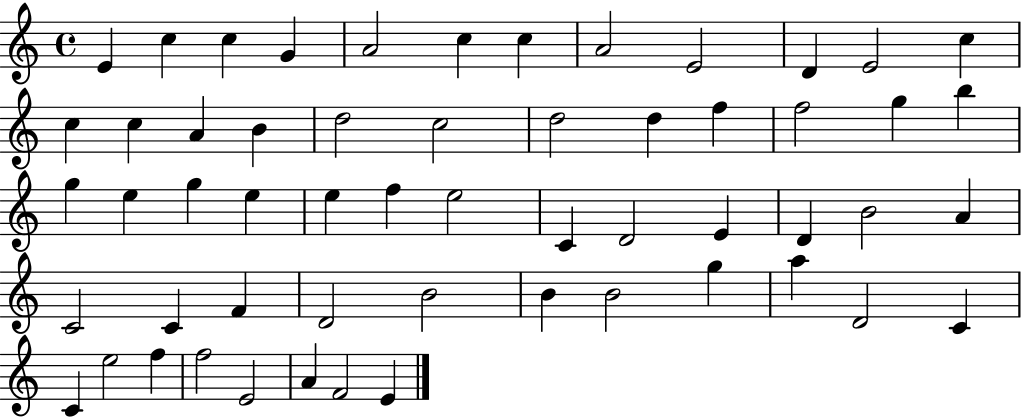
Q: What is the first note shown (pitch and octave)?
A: E4